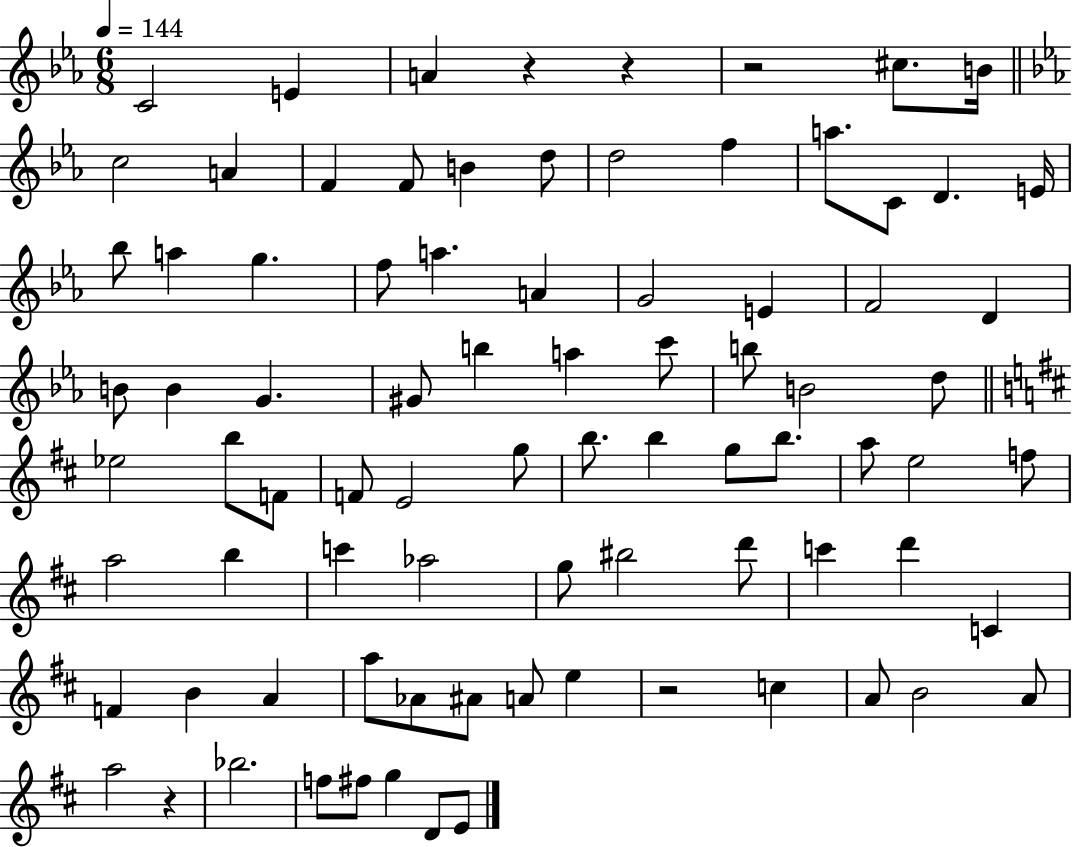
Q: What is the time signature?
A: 6/8